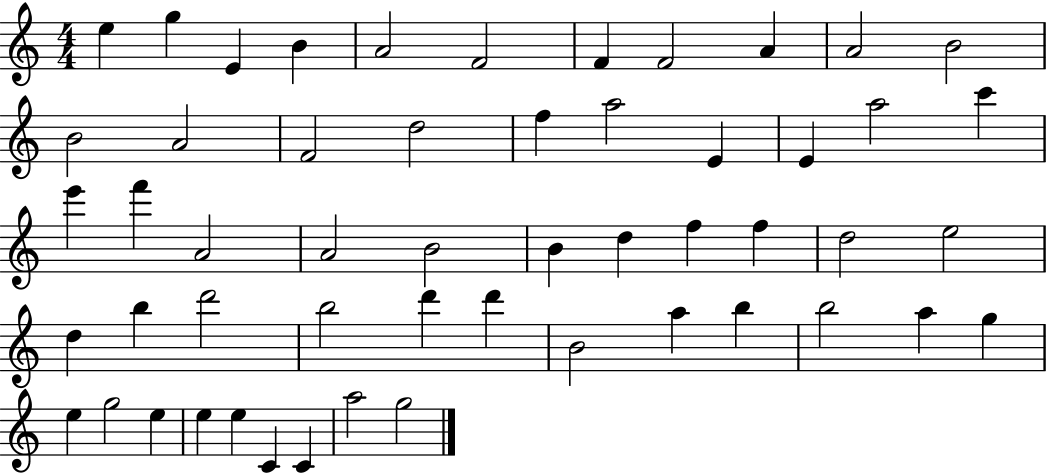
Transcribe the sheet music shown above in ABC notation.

X:1
T:
M:4/4
L:1/8
K:C
e2 g2 E2 B2 | A4 F4 | F2 F4 A2 | A4 B4 |
B4 A4 | F4 d4 | f2 a4 E2 | E2 a4 c'2 |
e'2 f'2 A4 | A4 B4 | B2 d2 f2 f2 | d4 e4 |
d2 b2 d'4 | b4 d'2 d'2 | B4 a2 b2 | b4 a2 g2 |
e2 g4 e2 | e2 e2 C2 C2 | a4 g4 |]